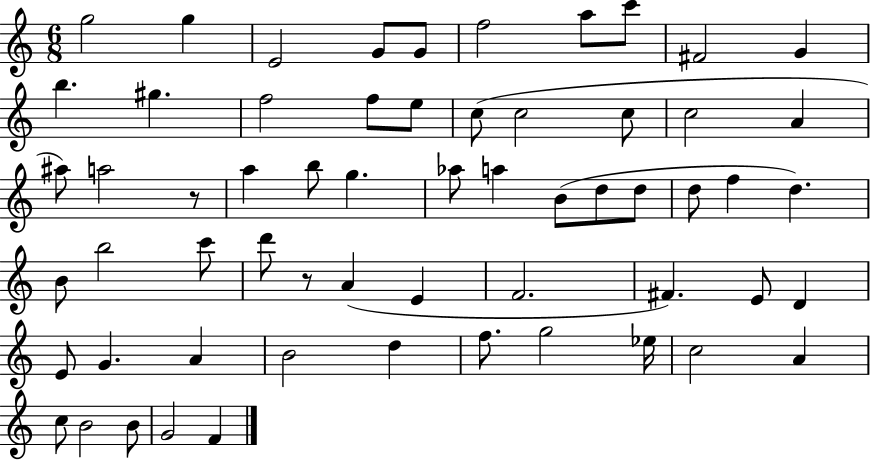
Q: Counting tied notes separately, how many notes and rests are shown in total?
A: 60